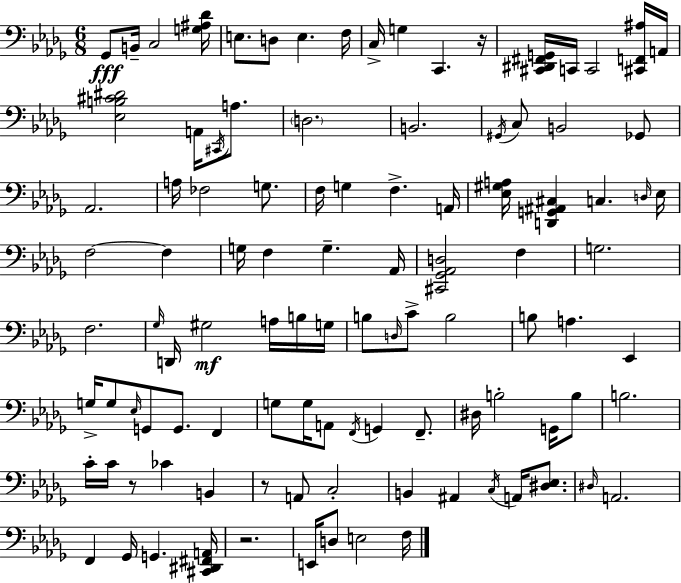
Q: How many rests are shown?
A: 4